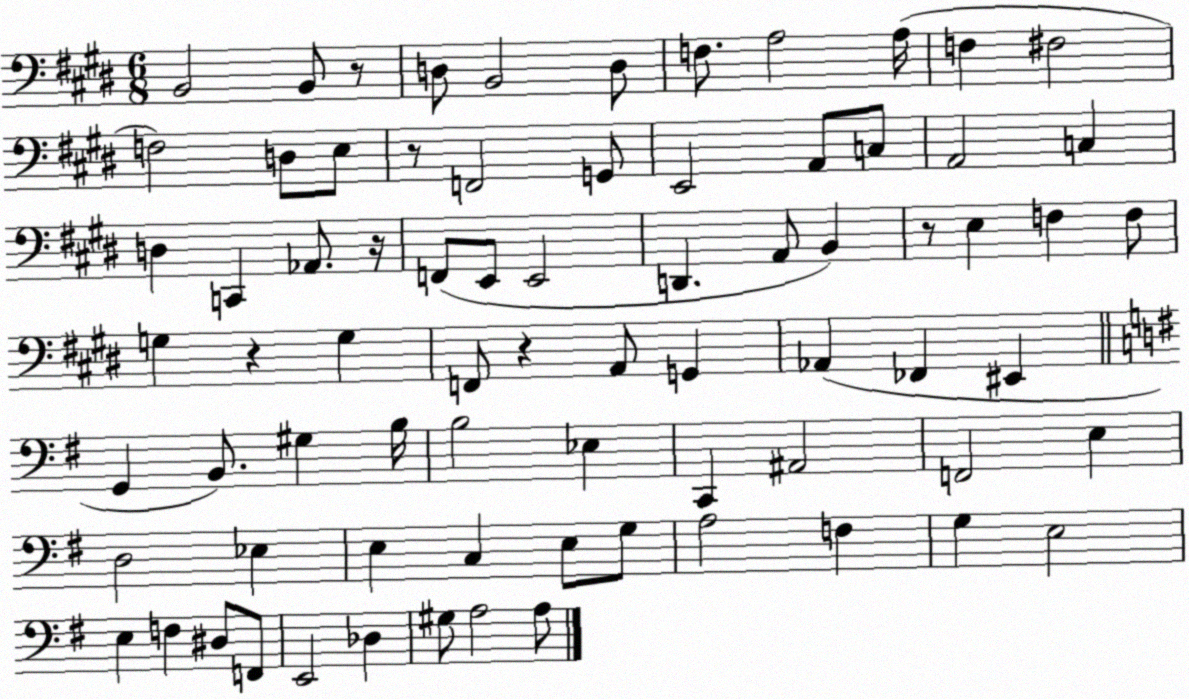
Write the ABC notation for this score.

X:1
T:
M:6/8
L:1/8
K:E clef=bass
B,,4 B,, z | =D, B,,4 =D, | =F,3/2 A,4 (A,/2 | =F,2 ^F,4 |
=F,4) =D, E, | z =F,,4 =G,, | E,,4 A,, =C, | A,,4 =C,2 |
=D,2 =C,,2 _A,,3/2 z/2 | (=F,, E,, E,,4 | =D,,3 A,, B,,2) | z E,2 =F,2 =F, |
=G,2 z2 =G,2 | =F,, z2 A,, =G,,2 | (_A,,2 _F,,2 ^E,,2 ||
K:G clef=bass
G,,2 B,,3/2) ^G,2 B,/2 | B,4 _E,2 | C,,2 ^A,,4 | =F,,4 E,2 |
D,4 _E,2 | E,2 C,2 E, G, | A,4 =F,2 | G,2 E,4 |
E,2 =F,2 ^D, =F,, | E,,4 _D,2 | ^G, A,4 A, |]